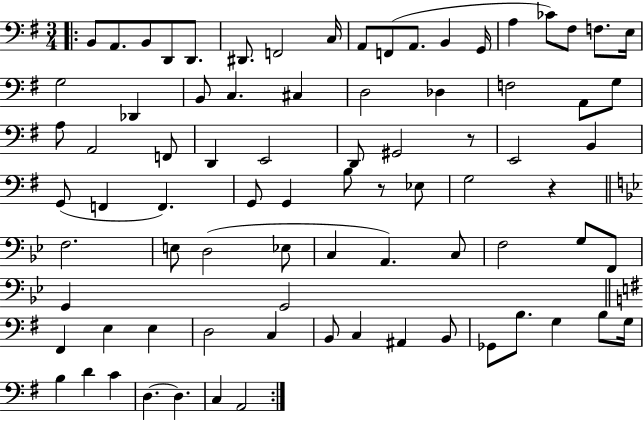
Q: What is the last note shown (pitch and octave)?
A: A2